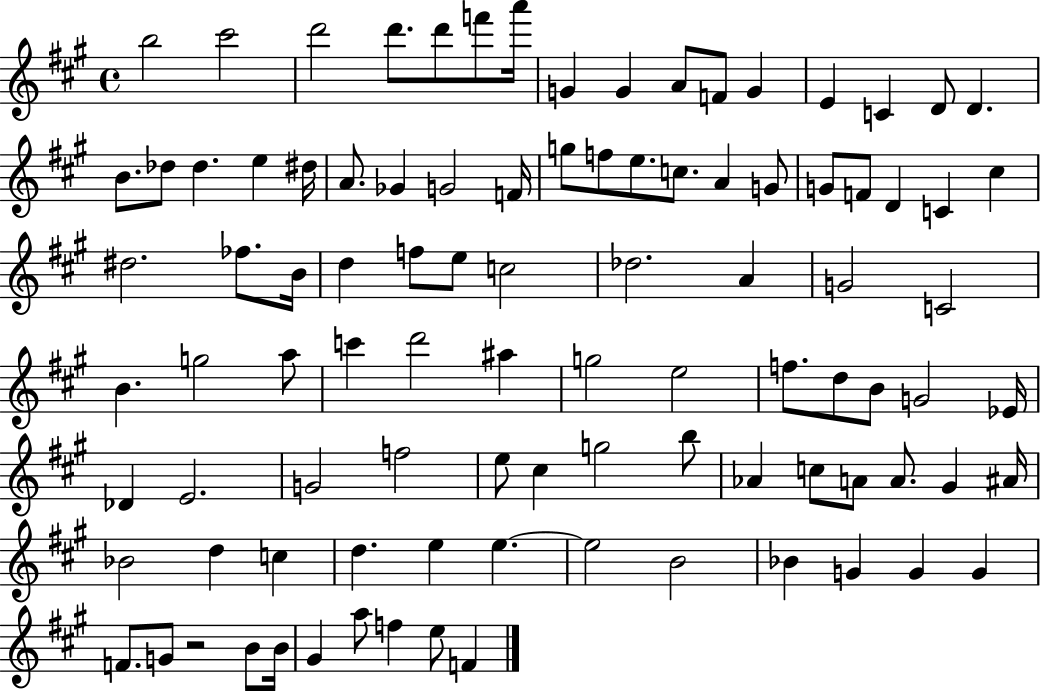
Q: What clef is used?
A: treble